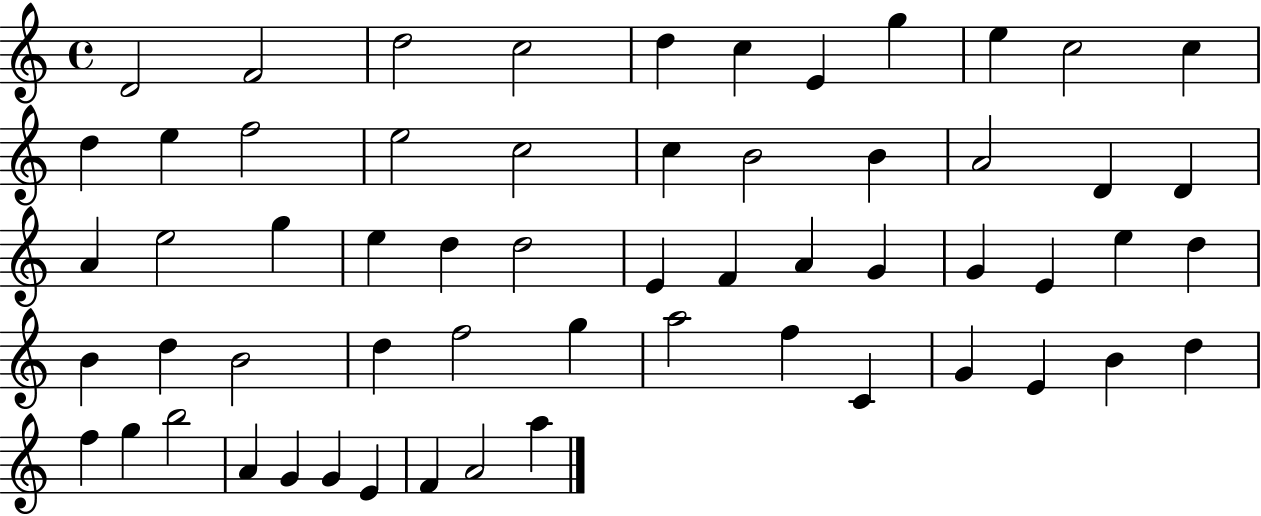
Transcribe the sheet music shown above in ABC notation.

X:1
T:
M:C
L:1/8
K:C
D4 F4 | d4 c4 | d2 c2 E2 g2 | e2 c4 c2 |
d2 e2 f4 | e4 c4 | c2 B4 B2 | A4 D2 D2 |
A2 e4 g2 | e2 d2 d4 | E2 F2 A2 G2 | G2 E2 e2 d2 |
B2 d2 B4 | d2 f4 g2 | a4 f2 C2 | G2 E2 B2 d2 |
f2 g2 b4 | A2 G2 G2 E2 | F2 A4 a2 |]